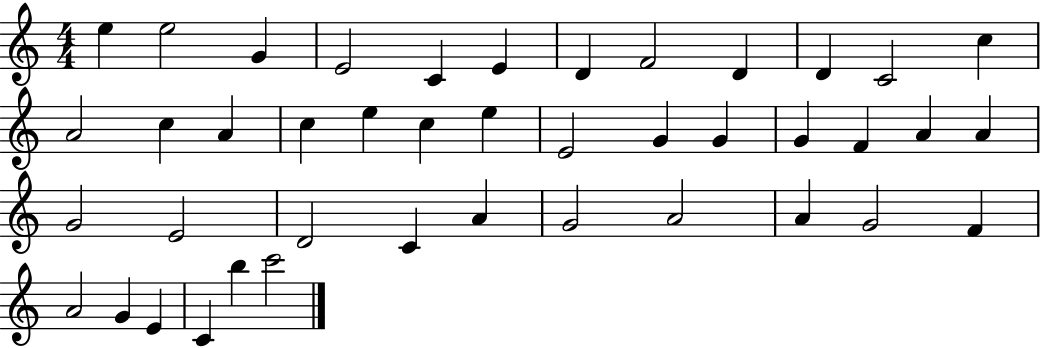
E5/q E5/h G4/q E4/h C4/q E4/q D4/q F4/h D4/q D4/q C4/h C5/q A4/h C5/q A4/q C5/q E5/q C5/q E5/q E4/h G4/q G4/q G4/q F4/q A4/q A4/q G4/h E4/h D4/h C4/q A4/q G4/h A4/h A4/q G4/h F4/q A4/h G4/q E4/q C4/q B5/q C6/h